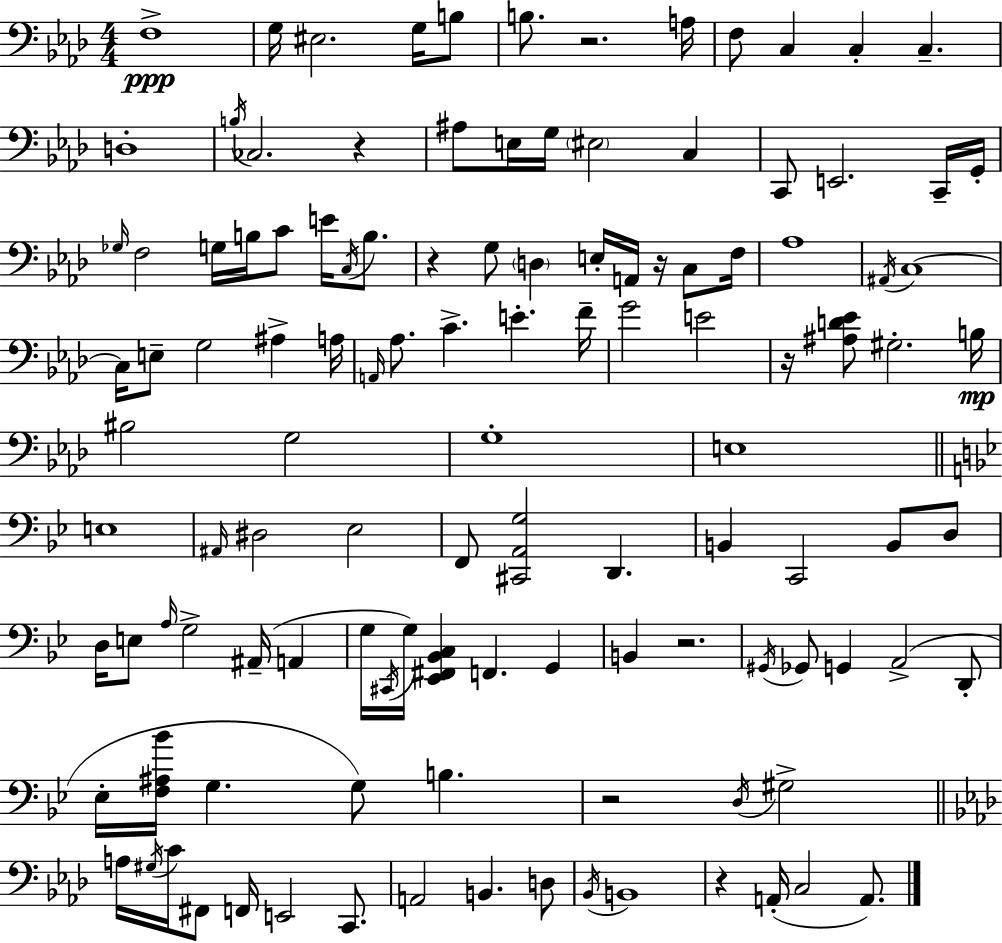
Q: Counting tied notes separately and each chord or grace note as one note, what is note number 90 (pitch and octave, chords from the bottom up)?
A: [F3,A#3,Bb4]